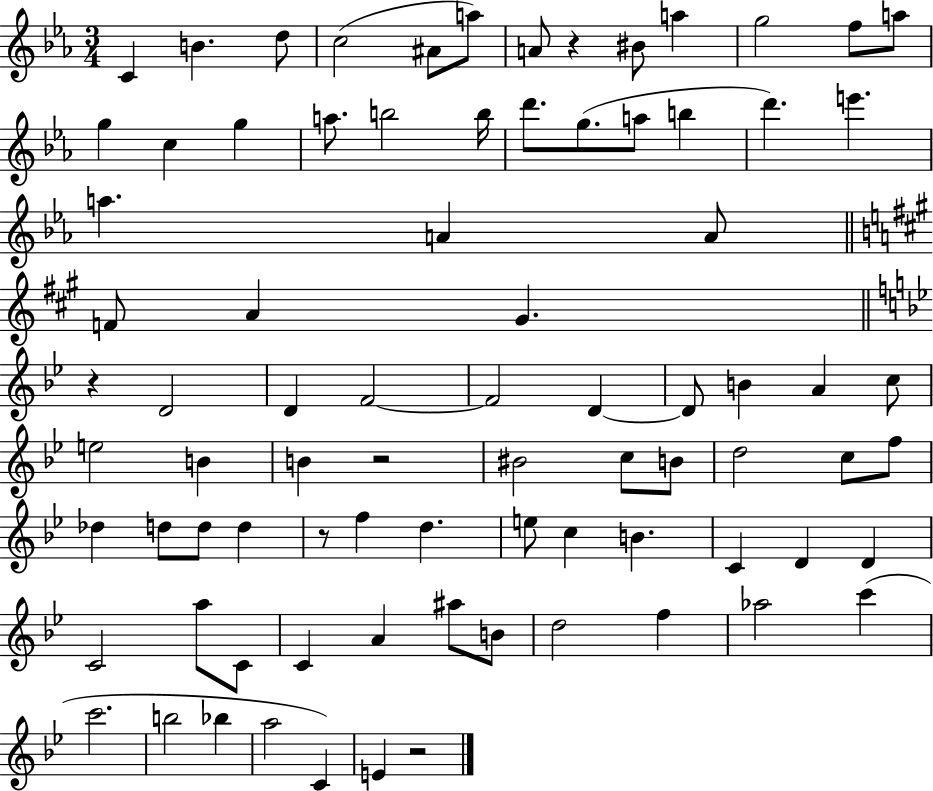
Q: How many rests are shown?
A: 5